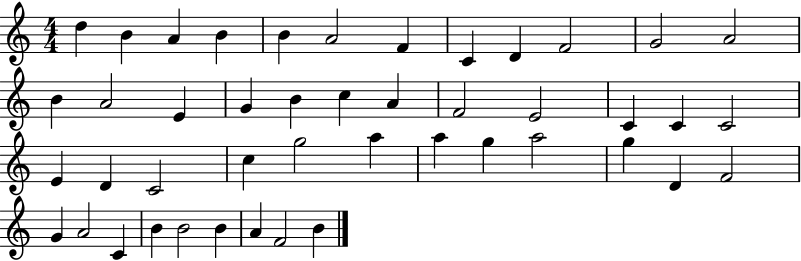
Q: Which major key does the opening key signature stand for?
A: C major